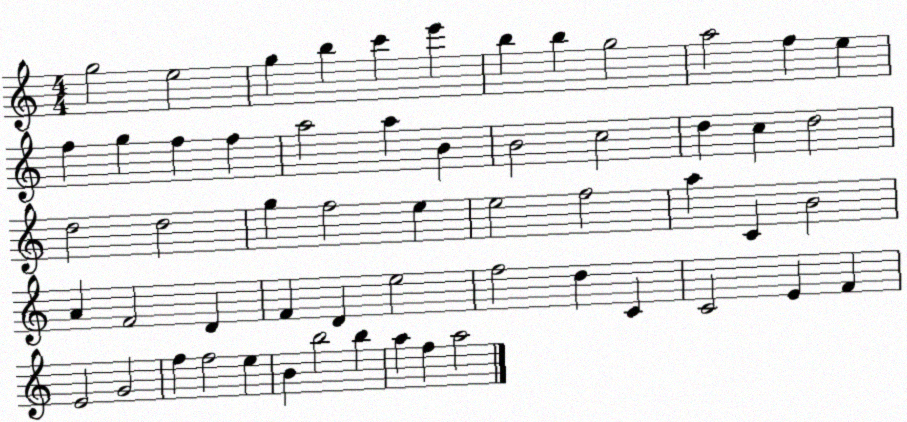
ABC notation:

X:1
T:
M:4/4
L:1/8
K:C
g4 e4 | g2 b2 c'2 e'2 | b2 b2 g4 | a4 f2 e2 |
f2 g2 f2 f2 | a4 a2 B2 | B4 c4 | d2 c2 d4 |
d4 d4 | g2 f4 e2 | e4 f4 | a2 C2 B4 |
A2 F4 D2 | F2 D2 e4 | f4 d2 C2 | C4 E2 F2 |
E4 G4 | f2 f4 e2 | B2 b4 b2 | a2 f2 a4 |]